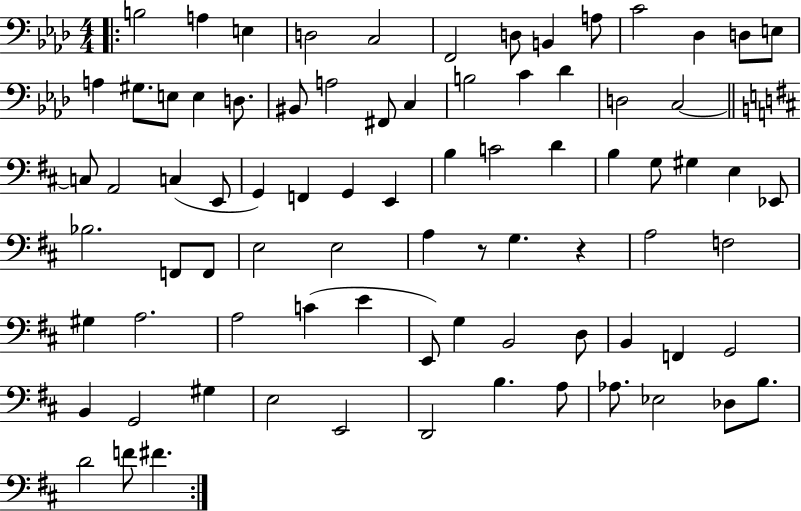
B3/h A3/q E3/q D3/h C3/h F2/h D3/e B2/q A3/e C4/h Db3/q D3/e E3/e A3/q G#3/e. E3/e E3/q D3/e. B#2/e A3/h F#2/e C3/q B3/h C4/q Db4/q D3/h C3/h C3/e A2/h C3/q E2/e G2/q F2/q G2/q E2/q B3/q C4/h D4/q B3/q G3/e G#3/q E3/q Eb2/e Bb3/h. F2/e F2/e E3/h E3/h A3/q R/e G3/q. R/q A3/h F3/h G#3/q A3/h. A3/h C4/q E4/q E2/e G3/q B2/h D3/e B2/q F2/q G2/h B2/q G2/h G#3/q E3/h E2/h D2/h B3/q. A3/e Ab3/e. Eb3/h Db3/e B3/e. D4/h F4/e F#4/q.